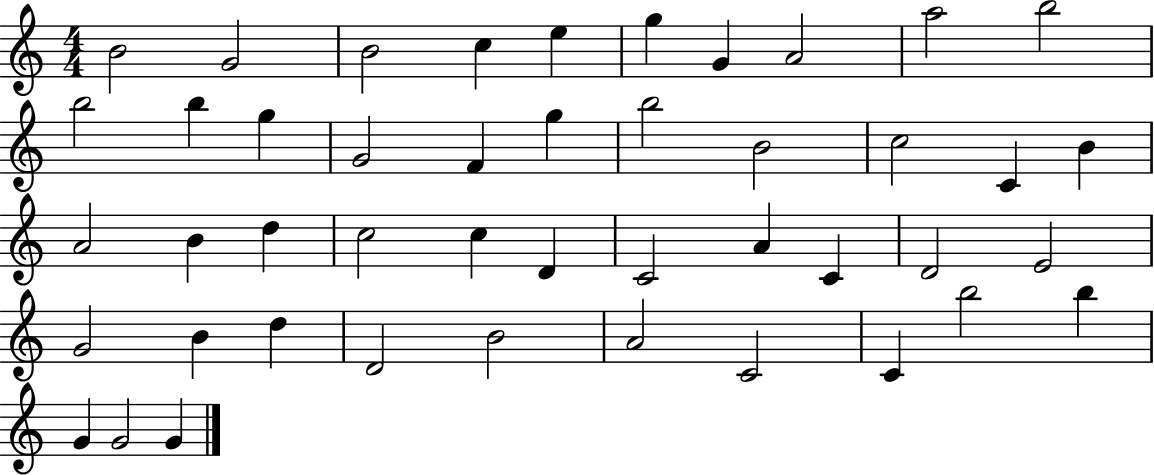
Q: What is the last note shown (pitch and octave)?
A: G4